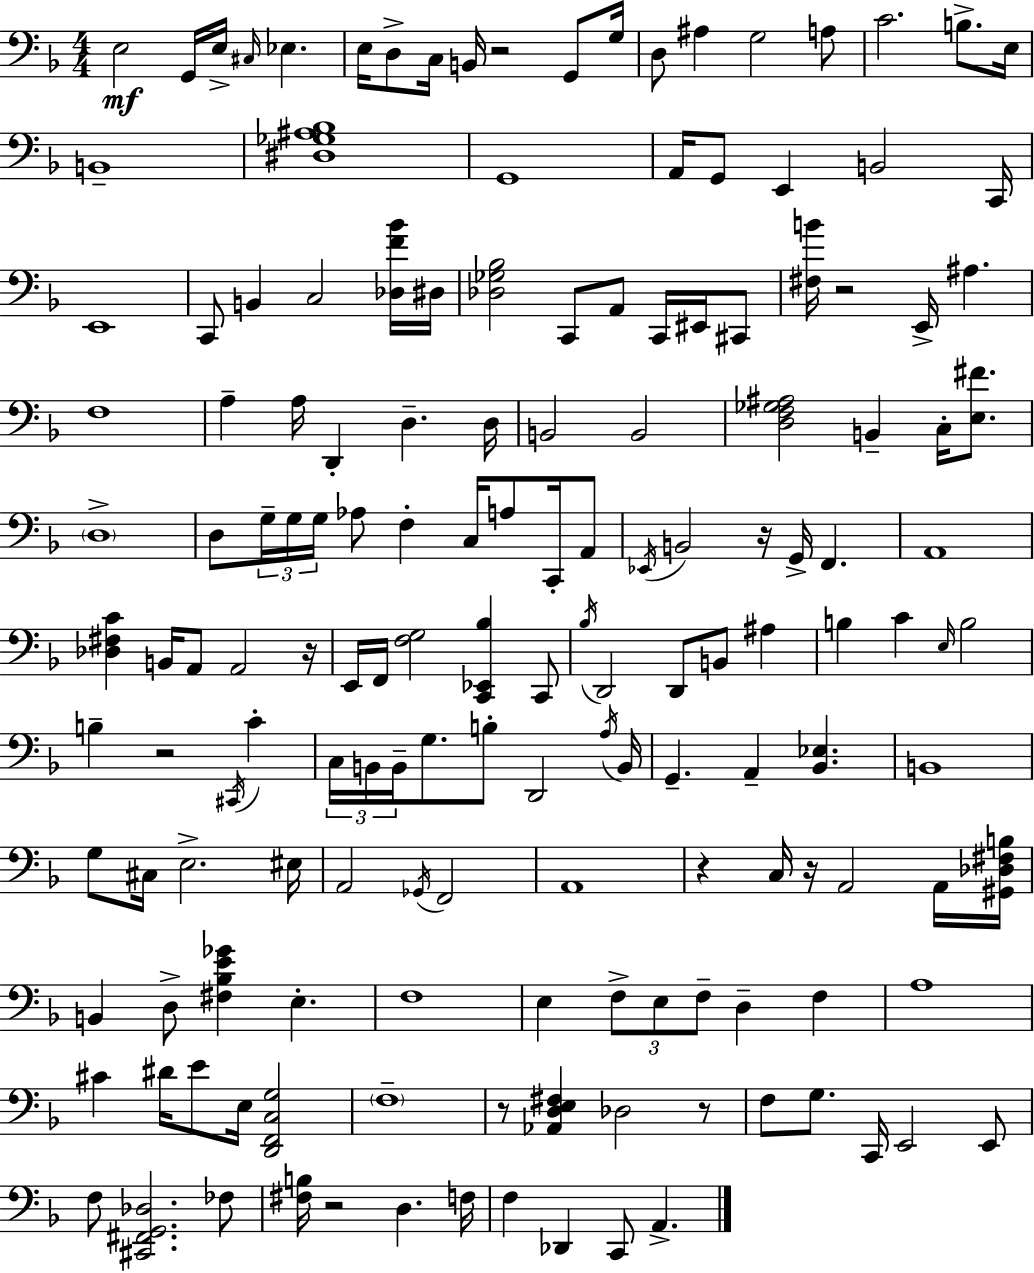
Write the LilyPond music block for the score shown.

{
  \clef bass
  \numericTimeSignature
  \time 4/4
  \key f \major
  e2\mf g,16 e16-> \grace { cis16 } ees4. | e16 d8-> c16 b,16 r2 g,8 g16 | d8 ais4 g2 a8 | c'2. b8.-> e16 | \break b,1-- | <dis ges ais bes>1 | g,1 | a,16 g,8 e,4 b,2 c,16 | \break e,1 | c,8 b,4 c2 <des f' bes'>16 dis16 | <des ges bes>2 c,8 a,8 c,16 eis,16 cis,8 | <fis b'>16 r2 e,16-> ais4. | \break f1 | a4-- a16 d,4-. d4.-- d16 | b,2 b,2 | <d f ges ais>2 b,4-- c16-. <e fis'>8. | \break \parenthesize d1-> | d8 \tuplet 3/2 { g16-- g16 g16 } aes8 f4-. c16 a8 c,16-. a,8 | \acciaccatura { ees,16 } b,2 r16 g,16-> f,4. | a,1 | \break <des fis c'>4 b,16 a,8 a,2 r16 | e,16 f,16 <f g>2 <c, ees, bes>4 c,8 | \acciaccatura { bes16 } d,2 d,8 b,8 ais4 | b4 c'4 \grace { e16 } b2 | \break b4-- r2 \acciaccatura { cis,16 } c'4-. | \tuplet 3/2 { c16 b,16 b,16-- } g8. b8-. d,2 \acciaccatura { a16 } b,16 | g,4.-- a,4-- <bes, ees>4. | b,1 | \break g8 cis16 e2.-> eis16 | a,2 \acciaccatura { ges,16 } f,2 | a,1 | r4 c16 r16 a,2 a,16 <gis, des fis b>16 | \break b,4 d8-> <fis bes e' ges'>4 e4.-. | f1 | e4 \tuplet 3/2 { f8-> e8 f8-- } d4-- f4 | a1 | \break cis'4 dis'16 e'8 e16 <d, f, c g>2 | \parenthesize f1-- | r8 <aes, d e fis>4 des2 r8 | f8 g8. c,16 e,2 e,8 | \break f8 <cis, fis, g, des>2. fes8 | <fis b>16 r2 d4. f16 | f4 des,4 c,8 a,4.-> | \bar "|."
}